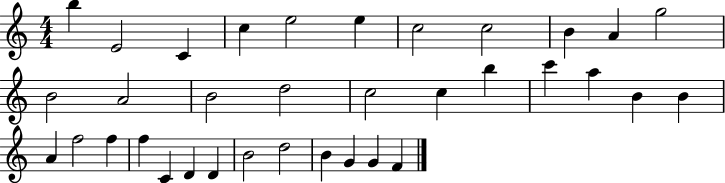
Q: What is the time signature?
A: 4/4